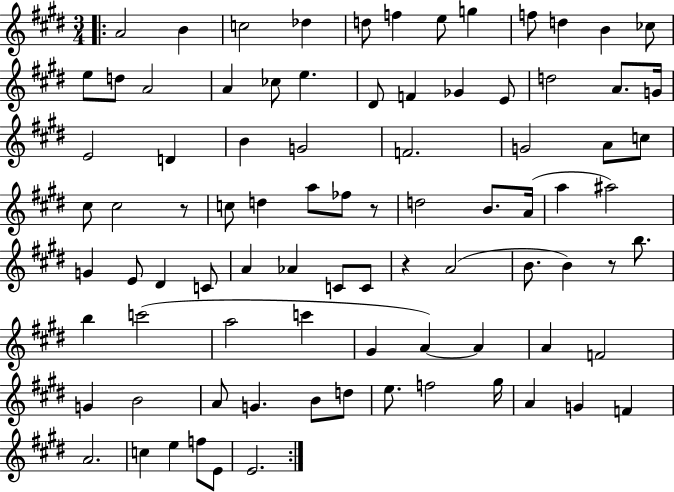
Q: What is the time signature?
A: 3/4